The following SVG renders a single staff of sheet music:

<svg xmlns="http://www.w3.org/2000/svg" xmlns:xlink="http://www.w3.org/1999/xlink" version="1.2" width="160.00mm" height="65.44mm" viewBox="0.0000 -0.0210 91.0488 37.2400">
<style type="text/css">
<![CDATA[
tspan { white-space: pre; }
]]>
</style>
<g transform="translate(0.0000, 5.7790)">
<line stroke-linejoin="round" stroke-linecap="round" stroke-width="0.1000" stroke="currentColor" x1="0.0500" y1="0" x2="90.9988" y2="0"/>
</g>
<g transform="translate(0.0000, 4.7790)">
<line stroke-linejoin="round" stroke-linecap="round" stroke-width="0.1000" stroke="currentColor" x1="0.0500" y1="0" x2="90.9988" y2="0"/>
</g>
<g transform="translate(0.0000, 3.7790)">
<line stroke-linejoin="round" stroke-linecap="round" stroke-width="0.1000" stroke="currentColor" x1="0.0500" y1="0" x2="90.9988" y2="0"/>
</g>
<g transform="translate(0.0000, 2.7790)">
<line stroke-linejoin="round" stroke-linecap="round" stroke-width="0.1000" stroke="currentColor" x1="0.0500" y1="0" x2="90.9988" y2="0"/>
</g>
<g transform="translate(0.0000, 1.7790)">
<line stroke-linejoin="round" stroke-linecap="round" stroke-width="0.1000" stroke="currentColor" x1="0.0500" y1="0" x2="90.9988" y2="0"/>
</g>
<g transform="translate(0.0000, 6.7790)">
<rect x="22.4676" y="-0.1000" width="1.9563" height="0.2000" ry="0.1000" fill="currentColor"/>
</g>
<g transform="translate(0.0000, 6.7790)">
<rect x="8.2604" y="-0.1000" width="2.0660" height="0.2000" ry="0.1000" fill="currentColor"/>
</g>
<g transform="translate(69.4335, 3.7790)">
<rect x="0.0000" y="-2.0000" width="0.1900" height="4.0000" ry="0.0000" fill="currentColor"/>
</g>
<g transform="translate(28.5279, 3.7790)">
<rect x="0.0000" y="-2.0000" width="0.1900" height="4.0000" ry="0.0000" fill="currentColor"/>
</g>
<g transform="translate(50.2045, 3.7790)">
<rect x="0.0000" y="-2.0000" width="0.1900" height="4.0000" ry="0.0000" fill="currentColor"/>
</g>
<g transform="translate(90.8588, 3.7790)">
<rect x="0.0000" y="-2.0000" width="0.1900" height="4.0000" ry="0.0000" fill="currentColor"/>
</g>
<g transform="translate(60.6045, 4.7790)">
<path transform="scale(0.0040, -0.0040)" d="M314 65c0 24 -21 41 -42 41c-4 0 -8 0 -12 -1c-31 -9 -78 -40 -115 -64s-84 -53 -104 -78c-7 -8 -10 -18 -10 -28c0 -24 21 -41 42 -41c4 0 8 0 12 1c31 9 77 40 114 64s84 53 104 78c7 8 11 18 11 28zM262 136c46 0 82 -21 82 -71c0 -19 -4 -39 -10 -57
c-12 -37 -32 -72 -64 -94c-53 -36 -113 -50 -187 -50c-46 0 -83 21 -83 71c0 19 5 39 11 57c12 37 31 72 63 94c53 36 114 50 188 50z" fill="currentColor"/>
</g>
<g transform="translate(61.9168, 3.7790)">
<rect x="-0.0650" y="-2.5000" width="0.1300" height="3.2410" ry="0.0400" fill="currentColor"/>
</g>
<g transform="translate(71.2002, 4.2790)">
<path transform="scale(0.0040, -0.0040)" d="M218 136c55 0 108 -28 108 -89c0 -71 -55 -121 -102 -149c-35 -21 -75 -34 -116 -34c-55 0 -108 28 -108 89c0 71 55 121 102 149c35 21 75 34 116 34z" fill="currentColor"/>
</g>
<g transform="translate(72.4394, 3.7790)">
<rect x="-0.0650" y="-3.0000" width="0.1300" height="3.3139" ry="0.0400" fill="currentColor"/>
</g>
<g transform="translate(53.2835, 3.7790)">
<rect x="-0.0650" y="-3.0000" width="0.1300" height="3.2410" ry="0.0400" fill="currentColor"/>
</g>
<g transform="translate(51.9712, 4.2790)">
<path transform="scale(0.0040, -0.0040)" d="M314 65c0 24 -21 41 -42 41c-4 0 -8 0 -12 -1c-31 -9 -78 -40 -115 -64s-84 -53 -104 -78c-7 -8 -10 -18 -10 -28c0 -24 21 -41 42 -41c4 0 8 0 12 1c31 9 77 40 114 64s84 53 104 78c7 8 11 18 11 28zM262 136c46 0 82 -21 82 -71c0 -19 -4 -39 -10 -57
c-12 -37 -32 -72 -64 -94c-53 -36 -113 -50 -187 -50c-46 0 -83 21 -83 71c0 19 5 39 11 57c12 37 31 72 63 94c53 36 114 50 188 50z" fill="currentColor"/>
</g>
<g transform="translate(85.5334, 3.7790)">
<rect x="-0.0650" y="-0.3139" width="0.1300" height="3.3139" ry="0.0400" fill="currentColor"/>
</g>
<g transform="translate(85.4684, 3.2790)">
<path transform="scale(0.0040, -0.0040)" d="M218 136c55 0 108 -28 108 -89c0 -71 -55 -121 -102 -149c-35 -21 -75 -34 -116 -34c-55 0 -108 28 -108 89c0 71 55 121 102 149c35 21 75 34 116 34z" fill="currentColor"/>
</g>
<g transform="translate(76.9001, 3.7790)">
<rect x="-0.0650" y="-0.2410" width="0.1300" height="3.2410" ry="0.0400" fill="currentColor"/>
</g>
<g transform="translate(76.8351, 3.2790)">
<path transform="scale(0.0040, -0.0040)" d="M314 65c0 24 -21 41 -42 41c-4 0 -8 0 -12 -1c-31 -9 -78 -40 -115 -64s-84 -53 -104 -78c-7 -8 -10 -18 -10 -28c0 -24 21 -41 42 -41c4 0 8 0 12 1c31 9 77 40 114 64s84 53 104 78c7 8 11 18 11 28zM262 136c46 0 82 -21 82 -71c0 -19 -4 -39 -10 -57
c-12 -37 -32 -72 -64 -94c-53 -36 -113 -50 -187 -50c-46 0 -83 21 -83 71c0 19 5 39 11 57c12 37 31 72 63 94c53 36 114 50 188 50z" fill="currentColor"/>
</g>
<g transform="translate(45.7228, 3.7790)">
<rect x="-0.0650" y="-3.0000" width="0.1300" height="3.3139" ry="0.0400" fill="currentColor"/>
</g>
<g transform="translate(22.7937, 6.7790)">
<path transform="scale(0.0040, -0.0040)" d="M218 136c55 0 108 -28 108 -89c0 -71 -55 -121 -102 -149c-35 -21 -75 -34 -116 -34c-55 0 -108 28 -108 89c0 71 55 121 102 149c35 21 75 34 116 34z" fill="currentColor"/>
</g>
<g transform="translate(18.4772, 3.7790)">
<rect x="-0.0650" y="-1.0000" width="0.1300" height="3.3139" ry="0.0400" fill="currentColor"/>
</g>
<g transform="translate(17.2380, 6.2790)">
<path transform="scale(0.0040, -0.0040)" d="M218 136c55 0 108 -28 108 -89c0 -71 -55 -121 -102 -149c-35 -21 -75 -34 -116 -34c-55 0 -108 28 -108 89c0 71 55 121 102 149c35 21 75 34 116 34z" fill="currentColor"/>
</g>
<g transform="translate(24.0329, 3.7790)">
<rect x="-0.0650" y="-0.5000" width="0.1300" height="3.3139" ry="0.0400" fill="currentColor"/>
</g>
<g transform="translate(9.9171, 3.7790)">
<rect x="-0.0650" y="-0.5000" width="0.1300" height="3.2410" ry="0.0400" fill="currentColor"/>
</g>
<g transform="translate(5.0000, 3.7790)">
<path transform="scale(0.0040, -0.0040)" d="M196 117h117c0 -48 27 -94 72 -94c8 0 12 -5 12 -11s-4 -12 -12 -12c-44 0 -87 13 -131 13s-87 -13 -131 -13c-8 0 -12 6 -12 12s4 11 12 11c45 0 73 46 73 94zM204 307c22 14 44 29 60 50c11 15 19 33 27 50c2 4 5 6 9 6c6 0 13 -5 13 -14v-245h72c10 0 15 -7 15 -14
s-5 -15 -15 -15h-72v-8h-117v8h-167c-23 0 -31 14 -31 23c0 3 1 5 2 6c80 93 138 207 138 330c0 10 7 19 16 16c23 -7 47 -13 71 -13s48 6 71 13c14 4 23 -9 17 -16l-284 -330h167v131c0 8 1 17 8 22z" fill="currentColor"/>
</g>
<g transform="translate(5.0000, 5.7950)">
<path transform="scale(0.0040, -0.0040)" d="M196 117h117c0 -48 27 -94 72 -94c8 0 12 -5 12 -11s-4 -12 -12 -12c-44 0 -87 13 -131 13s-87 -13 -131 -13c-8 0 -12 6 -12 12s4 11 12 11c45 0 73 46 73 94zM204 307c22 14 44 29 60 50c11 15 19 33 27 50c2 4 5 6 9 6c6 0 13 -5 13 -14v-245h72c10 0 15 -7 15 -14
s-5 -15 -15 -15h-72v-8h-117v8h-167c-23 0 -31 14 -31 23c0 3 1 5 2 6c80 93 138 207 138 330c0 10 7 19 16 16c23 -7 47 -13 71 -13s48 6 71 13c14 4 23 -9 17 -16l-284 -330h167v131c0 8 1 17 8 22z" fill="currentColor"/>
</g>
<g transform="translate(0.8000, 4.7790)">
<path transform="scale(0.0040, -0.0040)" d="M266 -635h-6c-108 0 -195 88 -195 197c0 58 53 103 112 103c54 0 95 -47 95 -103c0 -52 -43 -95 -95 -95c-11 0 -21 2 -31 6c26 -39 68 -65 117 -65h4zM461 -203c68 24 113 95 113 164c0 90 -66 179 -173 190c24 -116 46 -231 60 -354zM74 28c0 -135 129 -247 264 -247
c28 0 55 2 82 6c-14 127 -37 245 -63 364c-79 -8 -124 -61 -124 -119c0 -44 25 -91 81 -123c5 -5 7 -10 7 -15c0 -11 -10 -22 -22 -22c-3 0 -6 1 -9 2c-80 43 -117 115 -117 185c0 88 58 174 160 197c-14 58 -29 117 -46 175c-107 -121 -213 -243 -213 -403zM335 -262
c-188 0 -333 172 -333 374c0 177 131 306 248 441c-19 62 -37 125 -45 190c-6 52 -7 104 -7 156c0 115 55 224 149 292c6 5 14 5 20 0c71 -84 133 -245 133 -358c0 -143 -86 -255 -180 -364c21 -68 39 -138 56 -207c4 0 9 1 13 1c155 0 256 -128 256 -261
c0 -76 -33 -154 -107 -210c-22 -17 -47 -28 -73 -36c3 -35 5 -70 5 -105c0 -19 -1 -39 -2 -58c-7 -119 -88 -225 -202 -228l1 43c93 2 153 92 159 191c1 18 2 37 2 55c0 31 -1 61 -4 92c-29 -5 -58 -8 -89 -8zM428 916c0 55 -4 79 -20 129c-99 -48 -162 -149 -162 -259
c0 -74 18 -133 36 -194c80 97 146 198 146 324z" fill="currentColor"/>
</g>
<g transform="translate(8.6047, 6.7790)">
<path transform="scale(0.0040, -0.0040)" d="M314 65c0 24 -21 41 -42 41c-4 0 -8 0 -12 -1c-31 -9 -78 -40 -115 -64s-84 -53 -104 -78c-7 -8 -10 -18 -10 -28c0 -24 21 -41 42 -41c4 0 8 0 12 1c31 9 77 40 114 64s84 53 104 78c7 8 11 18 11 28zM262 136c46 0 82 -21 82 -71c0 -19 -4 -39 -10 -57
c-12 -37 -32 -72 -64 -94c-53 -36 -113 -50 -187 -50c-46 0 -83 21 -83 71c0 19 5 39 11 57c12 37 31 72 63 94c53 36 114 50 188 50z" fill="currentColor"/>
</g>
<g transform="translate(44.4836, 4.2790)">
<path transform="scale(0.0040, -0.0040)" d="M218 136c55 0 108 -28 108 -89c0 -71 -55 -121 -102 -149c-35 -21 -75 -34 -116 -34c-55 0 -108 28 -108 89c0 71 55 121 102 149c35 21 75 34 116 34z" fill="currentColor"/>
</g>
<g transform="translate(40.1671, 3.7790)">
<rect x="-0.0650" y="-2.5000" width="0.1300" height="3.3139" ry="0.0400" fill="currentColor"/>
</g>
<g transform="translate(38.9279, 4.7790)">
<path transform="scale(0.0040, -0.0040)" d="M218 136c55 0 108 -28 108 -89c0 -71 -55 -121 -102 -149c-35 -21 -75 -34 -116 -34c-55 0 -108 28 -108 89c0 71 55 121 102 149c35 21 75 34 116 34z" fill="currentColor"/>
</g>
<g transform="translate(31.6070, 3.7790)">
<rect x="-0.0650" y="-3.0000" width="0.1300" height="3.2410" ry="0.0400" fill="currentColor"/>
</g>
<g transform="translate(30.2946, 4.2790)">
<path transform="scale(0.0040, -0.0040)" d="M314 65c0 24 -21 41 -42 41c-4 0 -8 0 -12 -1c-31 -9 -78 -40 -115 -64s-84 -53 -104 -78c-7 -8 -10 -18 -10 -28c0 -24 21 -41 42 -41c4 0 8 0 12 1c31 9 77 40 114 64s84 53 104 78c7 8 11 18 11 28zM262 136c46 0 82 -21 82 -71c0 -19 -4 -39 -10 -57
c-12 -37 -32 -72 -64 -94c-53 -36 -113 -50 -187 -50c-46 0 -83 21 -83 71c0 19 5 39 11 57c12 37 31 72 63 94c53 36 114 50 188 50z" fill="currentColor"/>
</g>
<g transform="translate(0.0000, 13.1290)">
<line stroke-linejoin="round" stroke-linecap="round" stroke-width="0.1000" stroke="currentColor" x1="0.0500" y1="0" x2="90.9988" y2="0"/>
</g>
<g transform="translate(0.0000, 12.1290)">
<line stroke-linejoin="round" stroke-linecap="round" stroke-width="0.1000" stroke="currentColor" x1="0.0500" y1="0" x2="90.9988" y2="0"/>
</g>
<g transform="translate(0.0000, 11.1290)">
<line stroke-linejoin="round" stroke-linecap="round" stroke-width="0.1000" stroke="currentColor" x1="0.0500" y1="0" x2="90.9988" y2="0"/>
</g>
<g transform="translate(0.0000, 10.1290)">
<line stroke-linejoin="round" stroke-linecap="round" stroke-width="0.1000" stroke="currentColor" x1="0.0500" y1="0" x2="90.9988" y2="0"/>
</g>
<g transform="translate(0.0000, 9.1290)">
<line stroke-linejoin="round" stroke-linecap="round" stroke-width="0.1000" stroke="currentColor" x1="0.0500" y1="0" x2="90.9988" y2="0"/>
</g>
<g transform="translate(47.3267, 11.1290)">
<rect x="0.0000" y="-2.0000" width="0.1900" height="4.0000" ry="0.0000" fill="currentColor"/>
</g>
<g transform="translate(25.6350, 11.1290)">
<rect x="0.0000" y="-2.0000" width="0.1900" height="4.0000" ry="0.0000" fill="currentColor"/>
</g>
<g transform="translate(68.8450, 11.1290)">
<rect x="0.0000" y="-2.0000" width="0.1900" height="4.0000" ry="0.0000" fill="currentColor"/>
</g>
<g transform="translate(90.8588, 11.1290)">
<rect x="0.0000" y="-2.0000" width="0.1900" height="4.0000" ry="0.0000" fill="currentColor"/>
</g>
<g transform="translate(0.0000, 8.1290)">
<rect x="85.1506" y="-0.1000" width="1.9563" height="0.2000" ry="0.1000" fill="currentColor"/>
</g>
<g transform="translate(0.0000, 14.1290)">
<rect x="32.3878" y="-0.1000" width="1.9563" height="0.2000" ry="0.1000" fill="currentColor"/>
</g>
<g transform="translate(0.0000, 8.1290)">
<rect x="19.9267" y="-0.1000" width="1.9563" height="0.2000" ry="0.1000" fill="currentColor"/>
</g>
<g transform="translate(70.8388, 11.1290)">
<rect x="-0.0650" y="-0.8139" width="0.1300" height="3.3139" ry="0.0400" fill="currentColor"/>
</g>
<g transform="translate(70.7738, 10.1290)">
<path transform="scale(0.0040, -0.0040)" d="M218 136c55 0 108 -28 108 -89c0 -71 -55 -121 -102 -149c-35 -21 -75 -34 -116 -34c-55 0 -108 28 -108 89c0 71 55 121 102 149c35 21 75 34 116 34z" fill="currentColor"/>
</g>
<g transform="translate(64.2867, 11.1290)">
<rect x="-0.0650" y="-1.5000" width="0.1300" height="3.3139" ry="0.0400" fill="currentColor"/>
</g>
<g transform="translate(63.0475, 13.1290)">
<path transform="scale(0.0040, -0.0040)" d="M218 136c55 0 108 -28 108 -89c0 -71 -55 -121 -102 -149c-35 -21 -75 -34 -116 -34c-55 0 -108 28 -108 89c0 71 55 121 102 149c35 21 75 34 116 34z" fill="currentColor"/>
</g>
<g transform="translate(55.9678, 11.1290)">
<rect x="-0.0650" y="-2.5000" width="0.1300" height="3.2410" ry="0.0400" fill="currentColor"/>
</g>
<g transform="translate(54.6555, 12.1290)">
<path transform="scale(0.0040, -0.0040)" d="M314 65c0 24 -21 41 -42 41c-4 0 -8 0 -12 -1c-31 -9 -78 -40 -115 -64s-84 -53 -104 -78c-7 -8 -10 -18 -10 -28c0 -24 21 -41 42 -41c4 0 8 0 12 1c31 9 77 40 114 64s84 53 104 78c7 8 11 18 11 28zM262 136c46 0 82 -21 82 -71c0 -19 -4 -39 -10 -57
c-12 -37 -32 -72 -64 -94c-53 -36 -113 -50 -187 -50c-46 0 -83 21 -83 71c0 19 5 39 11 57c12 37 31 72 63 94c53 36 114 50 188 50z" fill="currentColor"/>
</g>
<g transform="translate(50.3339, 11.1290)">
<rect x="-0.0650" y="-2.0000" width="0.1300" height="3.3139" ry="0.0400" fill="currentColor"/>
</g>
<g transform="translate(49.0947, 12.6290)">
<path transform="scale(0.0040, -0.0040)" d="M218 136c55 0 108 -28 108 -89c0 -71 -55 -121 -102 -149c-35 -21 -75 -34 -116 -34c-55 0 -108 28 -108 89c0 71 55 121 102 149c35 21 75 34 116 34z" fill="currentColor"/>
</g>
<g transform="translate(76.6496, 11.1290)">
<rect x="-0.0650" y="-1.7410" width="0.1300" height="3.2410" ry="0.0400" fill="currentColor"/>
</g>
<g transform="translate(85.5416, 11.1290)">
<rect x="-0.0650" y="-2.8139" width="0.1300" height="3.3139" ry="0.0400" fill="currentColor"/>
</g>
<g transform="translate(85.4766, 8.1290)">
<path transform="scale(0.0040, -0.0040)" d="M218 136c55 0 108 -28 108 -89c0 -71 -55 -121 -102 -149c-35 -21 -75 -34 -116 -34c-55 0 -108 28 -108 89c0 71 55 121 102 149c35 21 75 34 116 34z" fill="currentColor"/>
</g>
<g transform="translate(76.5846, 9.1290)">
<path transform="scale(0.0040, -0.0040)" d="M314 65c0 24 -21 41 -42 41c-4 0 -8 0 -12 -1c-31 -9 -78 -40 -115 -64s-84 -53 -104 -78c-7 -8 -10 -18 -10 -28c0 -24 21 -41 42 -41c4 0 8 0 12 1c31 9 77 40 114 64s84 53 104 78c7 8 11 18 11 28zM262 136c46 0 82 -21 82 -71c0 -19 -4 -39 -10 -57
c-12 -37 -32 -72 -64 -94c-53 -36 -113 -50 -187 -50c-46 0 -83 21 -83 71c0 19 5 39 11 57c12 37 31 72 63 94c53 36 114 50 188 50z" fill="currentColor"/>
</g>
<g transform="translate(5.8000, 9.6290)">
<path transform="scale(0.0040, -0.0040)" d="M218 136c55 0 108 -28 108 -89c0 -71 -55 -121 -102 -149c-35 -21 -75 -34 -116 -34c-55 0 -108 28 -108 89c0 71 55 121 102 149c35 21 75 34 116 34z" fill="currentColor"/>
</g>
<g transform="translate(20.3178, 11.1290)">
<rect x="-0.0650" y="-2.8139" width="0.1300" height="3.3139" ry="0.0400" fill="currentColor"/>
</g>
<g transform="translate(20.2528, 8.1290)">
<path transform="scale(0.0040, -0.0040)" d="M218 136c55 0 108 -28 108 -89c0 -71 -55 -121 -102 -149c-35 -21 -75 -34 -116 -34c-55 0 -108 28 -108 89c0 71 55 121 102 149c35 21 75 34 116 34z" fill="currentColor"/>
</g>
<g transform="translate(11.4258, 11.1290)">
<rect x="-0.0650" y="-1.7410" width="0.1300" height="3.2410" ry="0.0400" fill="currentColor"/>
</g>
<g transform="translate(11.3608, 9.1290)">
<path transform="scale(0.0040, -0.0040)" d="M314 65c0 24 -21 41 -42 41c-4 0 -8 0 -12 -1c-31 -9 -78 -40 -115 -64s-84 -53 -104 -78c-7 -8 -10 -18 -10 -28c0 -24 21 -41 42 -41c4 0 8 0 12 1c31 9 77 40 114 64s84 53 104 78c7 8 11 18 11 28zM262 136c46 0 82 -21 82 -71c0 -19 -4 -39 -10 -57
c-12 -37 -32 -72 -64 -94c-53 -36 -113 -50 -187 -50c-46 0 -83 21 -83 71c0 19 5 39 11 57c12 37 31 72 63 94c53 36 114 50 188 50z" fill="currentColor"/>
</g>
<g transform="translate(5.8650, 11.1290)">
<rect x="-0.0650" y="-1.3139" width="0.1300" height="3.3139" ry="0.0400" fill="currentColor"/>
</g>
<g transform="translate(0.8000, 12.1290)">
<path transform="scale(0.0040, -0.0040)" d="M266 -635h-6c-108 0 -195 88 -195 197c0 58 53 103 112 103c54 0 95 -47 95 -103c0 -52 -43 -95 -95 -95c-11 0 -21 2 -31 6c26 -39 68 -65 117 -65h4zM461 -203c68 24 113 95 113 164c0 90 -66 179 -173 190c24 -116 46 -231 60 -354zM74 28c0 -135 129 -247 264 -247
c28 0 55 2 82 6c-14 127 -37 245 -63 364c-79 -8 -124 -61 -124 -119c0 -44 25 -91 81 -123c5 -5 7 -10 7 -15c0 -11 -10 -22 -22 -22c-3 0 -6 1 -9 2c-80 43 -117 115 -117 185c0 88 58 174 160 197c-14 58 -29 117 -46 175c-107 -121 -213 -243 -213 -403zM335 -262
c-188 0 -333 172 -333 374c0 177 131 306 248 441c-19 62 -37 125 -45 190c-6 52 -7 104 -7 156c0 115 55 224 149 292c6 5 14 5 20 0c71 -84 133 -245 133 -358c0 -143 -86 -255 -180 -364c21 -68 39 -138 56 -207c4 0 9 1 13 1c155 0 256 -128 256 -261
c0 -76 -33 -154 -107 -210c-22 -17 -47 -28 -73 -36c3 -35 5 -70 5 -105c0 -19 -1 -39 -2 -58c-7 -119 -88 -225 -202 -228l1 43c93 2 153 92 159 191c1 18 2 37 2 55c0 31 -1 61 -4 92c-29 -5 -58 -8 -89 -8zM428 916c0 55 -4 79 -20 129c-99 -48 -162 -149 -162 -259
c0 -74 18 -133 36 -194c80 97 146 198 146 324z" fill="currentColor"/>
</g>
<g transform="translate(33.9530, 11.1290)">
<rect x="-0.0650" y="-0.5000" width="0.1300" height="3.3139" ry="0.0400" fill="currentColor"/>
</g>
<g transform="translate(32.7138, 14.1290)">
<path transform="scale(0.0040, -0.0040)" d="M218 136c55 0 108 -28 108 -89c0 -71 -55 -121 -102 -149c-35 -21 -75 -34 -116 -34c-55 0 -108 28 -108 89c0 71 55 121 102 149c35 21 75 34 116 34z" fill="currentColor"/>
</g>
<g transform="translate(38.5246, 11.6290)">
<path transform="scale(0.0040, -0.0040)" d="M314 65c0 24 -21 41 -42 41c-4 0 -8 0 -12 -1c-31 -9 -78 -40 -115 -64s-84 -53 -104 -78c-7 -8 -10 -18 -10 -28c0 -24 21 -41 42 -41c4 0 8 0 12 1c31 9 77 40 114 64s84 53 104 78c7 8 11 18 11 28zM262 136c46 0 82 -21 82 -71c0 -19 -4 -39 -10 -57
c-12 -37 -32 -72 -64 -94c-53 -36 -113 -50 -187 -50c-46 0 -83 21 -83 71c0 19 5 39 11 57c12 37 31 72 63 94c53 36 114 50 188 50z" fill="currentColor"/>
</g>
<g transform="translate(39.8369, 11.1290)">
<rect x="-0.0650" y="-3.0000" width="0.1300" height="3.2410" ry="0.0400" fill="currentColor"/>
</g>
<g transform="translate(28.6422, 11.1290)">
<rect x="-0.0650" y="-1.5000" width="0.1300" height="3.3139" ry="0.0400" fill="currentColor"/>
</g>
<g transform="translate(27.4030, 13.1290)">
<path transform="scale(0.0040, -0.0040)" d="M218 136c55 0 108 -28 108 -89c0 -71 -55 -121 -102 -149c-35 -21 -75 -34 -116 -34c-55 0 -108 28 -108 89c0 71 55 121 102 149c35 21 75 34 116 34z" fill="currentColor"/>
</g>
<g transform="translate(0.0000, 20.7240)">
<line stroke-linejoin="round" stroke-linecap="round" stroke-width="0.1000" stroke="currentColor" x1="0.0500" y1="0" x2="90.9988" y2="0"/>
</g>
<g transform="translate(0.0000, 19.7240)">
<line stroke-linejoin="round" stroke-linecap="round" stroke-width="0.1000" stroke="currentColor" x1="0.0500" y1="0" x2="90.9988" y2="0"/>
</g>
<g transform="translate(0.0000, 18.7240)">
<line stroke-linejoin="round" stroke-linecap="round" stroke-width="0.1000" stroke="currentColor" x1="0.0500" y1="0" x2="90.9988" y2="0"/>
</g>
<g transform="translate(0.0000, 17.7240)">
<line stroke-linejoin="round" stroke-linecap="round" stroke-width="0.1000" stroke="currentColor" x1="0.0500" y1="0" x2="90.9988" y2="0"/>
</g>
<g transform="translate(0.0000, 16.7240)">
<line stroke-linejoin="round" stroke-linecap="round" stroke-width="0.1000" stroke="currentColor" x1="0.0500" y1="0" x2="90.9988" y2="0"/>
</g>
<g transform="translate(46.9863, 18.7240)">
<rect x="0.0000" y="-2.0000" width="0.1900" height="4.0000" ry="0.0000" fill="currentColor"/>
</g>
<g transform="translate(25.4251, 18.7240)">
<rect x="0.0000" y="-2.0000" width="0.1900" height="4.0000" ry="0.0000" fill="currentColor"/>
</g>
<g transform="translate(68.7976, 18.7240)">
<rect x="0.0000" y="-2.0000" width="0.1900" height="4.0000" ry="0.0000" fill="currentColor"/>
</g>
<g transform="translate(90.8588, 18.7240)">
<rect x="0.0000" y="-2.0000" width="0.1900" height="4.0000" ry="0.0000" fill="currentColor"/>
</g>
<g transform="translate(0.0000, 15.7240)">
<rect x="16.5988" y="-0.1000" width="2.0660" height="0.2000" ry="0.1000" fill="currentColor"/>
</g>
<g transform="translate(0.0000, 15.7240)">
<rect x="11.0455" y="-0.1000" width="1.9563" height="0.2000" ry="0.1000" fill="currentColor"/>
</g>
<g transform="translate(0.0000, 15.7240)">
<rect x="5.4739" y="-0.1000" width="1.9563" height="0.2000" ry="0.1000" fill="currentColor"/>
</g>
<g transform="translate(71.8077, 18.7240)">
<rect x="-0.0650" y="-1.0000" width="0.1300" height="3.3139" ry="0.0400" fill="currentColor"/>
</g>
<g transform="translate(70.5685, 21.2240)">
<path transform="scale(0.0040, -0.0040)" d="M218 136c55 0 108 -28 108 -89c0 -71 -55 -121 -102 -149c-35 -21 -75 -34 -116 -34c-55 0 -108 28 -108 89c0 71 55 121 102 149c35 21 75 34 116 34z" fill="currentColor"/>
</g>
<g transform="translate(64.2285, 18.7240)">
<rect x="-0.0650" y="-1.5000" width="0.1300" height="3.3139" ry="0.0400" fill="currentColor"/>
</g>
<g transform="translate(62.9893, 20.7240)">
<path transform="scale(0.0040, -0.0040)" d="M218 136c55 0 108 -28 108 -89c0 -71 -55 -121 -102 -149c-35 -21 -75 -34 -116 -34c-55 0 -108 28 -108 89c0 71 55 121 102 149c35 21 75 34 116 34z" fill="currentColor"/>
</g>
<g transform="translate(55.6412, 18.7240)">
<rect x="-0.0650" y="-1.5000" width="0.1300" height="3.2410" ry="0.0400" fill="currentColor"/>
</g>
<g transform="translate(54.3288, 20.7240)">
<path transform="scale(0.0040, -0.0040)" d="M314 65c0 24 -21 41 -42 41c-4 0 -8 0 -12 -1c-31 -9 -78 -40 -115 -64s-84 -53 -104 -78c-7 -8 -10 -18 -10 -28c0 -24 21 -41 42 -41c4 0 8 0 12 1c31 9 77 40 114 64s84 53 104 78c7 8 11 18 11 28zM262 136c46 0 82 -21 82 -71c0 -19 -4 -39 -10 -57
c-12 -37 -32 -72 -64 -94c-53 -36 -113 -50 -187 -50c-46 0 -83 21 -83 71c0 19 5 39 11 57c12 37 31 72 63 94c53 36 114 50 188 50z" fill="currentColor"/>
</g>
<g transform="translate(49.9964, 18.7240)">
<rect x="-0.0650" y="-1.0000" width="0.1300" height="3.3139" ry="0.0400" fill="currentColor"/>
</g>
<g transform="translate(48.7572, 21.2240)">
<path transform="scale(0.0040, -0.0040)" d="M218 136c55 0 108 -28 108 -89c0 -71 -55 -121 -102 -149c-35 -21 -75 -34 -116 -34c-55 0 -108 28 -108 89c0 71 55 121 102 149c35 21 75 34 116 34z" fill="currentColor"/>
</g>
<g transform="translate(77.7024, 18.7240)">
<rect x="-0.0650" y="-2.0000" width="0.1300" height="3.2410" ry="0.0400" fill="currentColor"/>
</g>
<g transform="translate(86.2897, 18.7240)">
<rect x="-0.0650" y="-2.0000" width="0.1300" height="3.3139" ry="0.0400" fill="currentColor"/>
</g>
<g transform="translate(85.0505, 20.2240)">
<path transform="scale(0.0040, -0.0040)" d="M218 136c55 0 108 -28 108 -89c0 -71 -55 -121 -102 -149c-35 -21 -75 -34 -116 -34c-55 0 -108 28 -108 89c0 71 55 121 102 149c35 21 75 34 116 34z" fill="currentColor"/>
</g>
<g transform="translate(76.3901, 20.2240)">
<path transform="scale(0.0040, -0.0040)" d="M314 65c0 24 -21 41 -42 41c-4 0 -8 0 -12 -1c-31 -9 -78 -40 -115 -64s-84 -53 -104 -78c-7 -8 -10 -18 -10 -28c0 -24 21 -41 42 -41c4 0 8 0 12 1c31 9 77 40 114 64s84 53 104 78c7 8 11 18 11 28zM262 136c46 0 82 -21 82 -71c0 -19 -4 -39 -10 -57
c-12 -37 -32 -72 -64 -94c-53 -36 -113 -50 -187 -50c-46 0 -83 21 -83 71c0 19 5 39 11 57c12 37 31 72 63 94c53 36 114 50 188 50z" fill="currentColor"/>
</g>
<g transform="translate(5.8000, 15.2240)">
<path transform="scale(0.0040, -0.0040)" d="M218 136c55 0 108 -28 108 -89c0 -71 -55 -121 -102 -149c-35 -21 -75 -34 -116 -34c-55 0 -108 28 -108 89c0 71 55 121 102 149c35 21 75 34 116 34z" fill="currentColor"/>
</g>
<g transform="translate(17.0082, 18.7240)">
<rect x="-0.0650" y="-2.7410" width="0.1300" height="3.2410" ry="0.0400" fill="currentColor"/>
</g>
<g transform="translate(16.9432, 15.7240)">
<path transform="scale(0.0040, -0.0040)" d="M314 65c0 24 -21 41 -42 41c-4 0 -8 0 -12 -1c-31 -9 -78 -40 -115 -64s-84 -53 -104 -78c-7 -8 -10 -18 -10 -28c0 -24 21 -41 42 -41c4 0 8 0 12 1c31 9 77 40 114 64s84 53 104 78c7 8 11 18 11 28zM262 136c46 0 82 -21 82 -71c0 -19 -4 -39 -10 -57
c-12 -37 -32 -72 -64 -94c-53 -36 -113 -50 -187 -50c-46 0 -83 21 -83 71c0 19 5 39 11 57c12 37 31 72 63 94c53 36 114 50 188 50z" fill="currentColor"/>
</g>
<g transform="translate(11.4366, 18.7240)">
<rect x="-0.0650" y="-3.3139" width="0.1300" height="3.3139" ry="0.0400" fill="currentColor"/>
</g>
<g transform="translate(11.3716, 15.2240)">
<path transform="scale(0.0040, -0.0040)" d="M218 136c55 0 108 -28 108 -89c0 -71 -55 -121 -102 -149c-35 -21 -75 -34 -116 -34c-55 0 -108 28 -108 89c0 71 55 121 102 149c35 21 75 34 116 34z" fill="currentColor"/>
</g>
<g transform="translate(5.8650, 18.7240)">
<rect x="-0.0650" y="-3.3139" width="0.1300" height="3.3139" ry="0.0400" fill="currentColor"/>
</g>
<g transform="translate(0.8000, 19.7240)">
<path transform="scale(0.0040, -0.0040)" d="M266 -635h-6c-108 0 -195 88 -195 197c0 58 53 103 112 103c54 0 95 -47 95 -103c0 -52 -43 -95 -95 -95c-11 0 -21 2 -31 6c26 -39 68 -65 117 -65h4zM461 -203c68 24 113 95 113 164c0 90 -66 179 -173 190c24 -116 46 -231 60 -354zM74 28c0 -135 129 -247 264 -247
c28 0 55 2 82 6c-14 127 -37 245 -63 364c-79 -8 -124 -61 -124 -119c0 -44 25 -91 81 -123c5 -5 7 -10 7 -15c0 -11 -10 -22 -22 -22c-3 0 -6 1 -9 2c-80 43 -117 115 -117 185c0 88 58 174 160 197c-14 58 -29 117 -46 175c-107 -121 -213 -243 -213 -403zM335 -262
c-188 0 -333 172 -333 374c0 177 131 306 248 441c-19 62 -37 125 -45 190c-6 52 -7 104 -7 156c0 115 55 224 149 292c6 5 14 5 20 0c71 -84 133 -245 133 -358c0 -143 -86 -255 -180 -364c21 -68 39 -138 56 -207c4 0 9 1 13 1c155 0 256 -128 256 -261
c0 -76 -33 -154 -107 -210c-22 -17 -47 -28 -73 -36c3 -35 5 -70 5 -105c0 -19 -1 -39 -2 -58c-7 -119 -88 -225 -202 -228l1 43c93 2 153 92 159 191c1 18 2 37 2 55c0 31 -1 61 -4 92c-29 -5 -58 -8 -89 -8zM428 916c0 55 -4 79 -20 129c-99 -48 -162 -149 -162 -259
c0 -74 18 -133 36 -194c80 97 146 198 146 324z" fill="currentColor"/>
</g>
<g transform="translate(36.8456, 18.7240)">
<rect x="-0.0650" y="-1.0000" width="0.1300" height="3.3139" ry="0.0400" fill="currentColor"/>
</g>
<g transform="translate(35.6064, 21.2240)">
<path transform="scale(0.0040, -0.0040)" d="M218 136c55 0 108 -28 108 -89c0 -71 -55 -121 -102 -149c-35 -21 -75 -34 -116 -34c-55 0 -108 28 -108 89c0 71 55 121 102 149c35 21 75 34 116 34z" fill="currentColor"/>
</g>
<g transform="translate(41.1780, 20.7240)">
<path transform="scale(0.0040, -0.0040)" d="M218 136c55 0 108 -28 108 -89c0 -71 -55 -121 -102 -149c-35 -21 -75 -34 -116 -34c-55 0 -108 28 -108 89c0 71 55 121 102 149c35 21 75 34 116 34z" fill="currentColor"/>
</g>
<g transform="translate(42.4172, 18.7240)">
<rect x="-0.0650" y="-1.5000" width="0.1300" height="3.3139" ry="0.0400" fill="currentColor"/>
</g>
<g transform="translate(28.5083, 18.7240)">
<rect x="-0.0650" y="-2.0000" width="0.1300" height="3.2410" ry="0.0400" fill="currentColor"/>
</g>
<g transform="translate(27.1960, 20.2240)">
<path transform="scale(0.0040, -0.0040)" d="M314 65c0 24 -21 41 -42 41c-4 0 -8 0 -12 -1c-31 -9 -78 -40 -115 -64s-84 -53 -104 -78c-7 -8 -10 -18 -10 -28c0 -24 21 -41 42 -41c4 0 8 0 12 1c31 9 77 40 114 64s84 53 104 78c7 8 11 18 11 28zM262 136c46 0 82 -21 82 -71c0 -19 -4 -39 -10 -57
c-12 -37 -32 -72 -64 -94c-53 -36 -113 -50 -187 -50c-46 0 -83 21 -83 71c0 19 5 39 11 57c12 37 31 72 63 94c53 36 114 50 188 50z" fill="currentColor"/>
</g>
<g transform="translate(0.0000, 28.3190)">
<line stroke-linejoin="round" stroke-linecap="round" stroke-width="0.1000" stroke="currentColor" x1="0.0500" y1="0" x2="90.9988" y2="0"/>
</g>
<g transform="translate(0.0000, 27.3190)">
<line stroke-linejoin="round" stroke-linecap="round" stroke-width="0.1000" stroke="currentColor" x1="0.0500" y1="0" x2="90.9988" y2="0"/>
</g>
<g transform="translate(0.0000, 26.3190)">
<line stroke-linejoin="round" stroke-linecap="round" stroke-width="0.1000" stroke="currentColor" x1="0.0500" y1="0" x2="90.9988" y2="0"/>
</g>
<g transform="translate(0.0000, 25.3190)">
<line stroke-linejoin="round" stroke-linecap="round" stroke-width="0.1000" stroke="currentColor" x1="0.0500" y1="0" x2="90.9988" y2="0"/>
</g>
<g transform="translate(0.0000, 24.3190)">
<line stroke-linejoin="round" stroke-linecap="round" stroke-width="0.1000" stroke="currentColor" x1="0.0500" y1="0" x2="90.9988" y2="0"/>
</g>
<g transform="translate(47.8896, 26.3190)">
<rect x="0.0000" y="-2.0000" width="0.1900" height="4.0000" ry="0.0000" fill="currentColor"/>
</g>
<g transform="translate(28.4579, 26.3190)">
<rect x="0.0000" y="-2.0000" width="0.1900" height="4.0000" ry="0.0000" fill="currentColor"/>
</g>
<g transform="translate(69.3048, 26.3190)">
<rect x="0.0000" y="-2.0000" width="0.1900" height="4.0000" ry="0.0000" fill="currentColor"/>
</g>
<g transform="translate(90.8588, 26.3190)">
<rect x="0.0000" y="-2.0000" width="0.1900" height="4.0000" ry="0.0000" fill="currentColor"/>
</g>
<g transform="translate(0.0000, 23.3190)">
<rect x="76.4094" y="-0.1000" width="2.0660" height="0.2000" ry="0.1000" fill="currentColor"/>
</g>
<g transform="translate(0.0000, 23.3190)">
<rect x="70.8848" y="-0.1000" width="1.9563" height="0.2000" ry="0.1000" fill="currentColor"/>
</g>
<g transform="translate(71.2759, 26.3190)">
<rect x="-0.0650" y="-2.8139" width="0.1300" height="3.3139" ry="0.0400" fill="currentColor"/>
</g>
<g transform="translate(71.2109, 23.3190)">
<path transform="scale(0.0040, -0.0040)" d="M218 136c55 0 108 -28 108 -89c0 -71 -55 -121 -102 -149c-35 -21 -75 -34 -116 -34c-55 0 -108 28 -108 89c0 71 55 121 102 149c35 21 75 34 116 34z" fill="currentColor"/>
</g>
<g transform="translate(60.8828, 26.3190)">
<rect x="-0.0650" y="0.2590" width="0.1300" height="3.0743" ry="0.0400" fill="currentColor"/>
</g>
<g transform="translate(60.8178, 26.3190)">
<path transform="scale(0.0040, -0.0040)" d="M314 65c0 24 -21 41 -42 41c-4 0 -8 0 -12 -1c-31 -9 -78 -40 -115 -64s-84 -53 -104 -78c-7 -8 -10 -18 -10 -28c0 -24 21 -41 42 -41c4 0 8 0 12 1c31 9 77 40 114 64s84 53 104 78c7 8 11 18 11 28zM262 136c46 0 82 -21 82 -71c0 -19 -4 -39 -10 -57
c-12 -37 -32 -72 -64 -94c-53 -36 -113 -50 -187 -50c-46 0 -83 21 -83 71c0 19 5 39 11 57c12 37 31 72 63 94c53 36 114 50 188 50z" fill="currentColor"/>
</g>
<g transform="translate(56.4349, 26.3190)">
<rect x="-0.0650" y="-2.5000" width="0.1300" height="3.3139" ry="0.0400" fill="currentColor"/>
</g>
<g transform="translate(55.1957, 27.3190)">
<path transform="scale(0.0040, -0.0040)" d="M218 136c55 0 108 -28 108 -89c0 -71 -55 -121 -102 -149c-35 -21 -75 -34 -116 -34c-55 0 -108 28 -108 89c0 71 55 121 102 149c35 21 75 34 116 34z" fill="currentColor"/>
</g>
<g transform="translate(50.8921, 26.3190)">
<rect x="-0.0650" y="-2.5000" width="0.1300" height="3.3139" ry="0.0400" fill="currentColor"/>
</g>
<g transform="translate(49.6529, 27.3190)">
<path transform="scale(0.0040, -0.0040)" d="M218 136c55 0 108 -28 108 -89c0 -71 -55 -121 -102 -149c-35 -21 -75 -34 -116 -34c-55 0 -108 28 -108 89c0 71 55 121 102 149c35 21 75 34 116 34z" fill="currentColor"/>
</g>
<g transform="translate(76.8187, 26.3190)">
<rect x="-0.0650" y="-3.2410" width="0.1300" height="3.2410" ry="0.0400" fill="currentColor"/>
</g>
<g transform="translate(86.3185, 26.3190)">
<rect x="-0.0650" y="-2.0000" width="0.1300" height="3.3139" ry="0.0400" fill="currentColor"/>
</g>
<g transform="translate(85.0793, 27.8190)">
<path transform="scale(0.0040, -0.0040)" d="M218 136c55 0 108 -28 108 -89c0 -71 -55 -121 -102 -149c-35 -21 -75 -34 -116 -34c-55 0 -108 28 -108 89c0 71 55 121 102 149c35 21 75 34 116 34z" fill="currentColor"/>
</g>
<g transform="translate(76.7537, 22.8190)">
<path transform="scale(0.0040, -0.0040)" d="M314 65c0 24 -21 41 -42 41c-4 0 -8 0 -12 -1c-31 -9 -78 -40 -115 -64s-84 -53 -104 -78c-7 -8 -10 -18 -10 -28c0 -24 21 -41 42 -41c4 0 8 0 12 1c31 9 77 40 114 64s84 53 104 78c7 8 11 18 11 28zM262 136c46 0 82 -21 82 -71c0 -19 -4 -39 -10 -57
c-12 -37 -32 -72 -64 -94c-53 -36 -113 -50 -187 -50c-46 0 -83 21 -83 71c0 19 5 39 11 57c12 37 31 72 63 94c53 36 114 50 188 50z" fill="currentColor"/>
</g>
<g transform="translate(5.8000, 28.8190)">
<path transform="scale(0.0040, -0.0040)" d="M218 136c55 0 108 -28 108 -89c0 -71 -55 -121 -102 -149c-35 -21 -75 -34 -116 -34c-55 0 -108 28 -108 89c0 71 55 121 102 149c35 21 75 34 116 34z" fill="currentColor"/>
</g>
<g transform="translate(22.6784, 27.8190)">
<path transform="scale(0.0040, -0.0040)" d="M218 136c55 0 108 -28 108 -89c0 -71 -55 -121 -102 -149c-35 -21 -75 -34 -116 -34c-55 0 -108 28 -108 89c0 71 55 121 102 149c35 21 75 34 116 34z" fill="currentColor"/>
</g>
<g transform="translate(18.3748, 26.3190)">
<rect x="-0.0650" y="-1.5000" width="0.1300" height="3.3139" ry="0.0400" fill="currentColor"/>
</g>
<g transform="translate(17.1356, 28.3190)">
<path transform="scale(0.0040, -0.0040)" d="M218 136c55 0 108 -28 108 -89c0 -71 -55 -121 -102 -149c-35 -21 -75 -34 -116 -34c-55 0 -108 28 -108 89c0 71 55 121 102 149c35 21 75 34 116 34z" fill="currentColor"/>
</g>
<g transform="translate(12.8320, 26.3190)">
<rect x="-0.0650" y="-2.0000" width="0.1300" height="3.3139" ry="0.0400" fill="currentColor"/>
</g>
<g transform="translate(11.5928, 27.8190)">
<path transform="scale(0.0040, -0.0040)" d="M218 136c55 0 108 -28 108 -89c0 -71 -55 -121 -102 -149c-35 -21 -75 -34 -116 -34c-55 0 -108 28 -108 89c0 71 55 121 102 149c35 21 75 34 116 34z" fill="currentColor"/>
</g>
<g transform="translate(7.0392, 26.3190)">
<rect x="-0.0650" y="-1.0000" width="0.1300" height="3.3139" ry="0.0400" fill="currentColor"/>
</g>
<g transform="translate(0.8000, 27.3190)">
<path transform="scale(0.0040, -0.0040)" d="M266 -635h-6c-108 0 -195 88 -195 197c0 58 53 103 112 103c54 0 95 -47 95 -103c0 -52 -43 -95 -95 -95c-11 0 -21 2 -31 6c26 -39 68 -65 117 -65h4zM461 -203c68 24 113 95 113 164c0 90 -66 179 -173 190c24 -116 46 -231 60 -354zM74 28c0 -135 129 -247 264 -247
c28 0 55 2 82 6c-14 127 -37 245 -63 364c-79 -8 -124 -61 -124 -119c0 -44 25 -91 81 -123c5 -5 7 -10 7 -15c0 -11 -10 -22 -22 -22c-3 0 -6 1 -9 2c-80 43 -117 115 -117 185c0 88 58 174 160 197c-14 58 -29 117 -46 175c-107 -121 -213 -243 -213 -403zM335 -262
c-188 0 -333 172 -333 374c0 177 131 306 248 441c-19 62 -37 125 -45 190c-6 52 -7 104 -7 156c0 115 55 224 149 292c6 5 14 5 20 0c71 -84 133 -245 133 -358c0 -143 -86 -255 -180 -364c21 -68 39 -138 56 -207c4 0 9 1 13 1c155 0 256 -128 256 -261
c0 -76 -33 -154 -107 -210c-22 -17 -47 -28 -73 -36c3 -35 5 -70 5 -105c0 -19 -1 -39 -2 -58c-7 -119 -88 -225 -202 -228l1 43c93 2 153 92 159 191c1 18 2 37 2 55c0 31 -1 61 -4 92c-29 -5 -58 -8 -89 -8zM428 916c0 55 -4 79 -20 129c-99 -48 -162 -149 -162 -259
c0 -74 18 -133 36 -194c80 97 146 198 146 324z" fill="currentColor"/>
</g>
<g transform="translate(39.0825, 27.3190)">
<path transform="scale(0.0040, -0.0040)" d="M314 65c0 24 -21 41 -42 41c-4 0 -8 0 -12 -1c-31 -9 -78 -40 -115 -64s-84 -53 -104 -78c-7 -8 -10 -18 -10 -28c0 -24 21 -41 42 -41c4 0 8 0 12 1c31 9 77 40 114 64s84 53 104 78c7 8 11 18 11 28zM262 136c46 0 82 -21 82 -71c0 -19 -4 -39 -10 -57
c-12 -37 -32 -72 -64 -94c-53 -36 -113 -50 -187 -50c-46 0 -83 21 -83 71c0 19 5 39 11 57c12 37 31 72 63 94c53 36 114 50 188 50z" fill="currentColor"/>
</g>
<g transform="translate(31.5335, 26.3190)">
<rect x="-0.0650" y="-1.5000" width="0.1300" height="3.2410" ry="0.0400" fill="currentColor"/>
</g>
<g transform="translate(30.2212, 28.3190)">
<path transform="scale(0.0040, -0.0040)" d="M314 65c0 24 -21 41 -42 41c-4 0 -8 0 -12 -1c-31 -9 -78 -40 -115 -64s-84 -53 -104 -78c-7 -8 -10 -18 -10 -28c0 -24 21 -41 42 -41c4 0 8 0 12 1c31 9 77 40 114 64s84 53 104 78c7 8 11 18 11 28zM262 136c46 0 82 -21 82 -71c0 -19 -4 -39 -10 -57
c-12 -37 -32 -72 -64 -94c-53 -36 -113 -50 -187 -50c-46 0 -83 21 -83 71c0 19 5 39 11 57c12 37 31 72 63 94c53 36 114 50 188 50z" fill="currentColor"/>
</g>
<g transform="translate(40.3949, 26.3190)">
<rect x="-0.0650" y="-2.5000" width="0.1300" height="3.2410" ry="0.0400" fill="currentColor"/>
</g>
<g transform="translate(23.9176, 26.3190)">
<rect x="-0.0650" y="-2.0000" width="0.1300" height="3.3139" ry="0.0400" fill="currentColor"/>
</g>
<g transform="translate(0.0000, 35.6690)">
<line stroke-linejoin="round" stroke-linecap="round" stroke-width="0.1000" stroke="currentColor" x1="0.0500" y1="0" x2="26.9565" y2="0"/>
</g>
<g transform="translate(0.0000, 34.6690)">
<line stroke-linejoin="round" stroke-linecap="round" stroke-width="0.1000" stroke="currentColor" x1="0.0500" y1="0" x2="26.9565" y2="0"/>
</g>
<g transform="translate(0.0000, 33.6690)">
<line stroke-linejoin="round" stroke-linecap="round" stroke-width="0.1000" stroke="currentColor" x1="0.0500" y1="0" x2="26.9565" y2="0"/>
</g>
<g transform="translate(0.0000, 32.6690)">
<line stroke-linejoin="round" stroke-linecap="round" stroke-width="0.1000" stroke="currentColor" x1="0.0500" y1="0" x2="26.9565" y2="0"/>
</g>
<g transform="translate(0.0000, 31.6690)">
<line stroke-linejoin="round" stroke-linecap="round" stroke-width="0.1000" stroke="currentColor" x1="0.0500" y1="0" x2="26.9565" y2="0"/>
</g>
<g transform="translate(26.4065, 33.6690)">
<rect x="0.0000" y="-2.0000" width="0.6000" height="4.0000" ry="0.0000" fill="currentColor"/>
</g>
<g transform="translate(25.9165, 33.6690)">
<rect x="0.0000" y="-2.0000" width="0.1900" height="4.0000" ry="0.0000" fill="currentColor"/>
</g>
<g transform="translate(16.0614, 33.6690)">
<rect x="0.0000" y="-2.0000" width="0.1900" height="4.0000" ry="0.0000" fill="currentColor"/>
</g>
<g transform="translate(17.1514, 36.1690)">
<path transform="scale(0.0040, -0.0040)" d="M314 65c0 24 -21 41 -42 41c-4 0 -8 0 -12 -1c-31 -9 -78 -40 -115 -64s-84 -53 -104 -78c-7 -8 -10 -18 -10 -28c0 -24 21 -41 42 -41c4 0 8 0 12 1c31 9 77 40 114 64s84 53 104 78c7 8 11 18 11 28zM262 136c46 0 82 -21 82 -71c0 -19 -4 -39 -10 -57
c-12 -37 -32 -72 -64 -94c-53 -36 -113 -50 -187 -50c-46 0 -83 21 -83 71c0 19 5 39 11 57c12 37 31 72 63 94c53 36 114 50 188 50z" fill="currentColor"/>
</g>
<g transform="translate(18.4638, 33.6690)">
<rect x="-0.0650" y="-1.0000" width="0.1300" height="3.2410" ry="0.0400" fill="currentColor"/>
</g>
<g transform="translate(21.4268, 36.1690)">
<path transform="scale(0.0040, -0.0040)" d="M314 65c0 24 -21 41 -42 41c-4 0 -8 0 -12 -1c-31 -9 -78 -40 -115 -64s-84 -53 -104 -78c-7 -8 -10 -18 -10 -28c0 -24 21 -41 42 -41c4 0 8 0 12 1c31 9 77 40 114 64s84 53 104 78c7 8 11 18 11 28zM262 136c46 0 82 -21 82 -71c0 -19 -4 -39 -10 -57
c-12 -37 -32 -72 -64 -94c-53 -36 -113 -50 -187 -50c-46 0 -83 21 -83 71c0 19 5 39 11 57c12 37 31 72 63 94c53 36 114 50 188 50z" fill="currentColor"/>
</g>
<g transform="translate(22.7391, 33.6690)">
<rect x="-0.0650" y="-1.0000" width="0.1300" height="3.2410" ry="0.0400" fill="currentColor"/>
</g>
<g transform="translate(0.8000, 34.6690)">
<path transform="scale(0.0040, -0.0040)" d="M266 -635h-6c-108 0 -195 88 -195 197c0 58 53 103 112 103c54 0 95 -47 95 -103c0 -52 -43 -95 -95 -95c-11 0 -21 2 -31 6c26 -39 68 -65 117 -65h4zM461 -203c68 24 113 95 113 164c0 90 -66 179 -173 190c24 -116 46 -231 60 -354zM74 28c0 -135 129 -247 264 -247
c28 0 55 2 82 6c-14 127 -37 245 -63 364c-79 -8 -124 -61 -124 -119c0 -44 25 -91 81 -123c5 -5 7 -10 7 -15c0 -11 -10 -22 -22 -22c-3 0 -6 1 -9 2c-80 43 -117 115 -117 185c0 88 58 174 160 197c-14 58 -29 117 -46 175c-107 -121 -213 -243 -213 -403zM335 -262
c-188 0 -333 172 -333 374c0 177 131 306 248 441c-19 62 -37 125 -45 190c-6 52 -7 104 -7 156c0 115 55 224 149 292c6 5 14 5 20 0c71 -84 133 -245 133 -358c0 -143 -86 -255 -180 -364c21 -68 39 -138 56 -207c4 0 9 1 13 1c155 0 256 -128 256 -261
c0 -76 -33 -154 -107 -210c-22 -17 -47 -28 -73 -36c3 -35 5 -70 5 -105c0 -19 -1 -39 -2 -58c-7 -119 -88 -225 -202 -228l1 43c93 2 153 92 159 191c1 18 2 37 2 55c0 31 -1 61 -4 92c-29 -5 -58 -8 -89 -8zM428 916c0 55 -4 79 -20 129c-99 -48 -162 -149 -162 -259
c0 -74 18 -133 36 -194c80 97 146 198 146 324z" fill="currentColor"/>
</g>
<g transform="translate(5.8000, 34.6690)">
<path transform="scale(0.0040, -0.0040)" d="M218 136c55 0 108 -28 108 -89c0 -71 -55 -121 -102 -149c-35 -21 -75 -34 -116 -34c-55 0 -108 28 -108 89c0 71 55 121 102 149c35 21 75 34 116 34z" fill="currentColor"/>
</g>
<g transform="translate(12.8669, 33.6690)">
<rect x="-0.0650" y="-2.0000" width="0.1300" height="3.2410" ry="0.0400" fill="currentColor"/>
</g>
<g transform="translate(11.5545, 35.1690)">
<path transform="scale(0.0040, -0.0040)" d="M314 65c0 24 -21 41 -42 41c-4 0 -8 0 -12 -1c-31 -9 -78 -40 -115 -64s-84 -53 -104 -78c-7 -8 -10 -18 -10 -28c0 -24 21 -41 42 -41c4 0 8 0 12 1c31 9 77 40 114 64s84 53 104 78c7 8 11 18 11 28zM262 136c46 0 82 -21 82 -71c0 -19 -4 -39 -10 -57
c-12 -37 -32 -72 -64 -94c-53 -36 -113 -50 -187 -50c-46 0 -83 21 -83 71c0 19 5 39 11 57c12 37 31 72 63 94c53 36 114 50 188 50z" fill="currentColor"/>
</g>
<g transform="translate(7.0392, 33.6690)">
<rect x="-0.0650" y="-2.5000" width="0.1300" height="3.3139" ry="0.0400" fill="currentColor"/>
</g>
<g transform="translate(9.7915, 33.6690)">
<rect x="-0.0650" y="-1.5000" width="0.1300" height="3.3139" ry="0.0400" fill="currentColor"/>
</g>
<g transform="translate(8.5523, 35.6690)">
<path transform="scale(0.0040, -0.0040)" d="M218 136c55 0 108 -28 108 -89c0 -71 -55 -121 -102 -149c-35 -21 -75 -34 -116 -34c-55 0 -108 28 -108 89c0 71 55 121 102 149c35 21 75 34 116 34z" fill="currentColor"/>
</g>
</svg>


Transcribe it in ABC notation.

X:1
T:
M:4/4
L:1/8
K:C
C4 D2 C2 | A4 G2 A2 | A4 G4 | A2 c4 c2 |
e2 f4 a2 | E2 C2 A4 | F2 G4 E2 | d2 f4 a2 |
b2 b2 a4 | F4 D2 E2 | D2 E4 E2 | D2 F4 F2 |
D2 F2 E2 F2 | E4 G4 | G2 G2 B4 | a2 b4 F2 |
G2 E2 F4 | D4 D4 |]